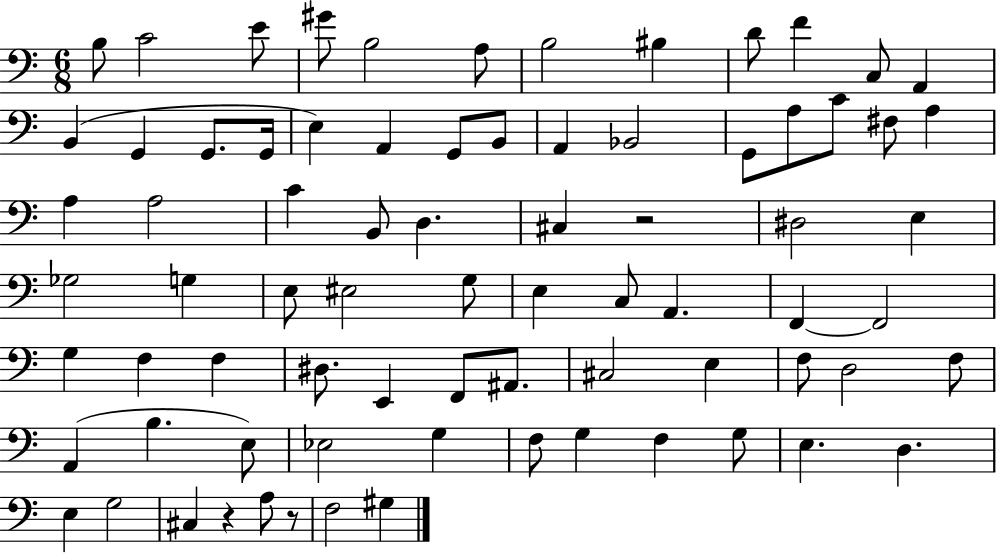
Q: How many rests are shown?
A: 3